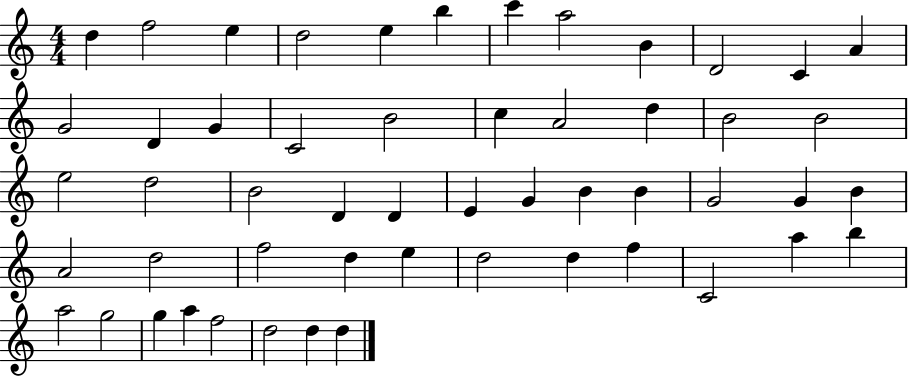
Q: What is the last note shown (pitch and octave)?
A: D5